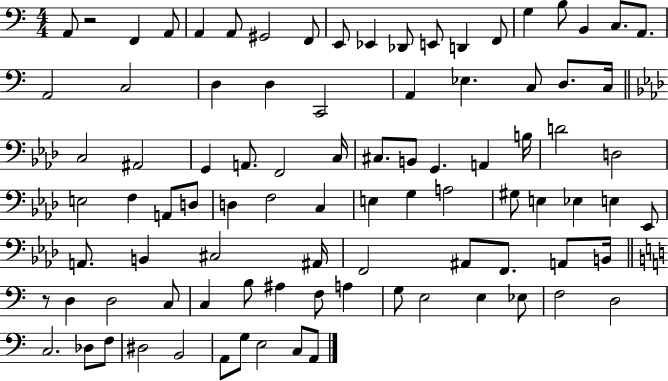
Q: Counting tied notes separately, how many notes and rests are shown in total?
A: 91